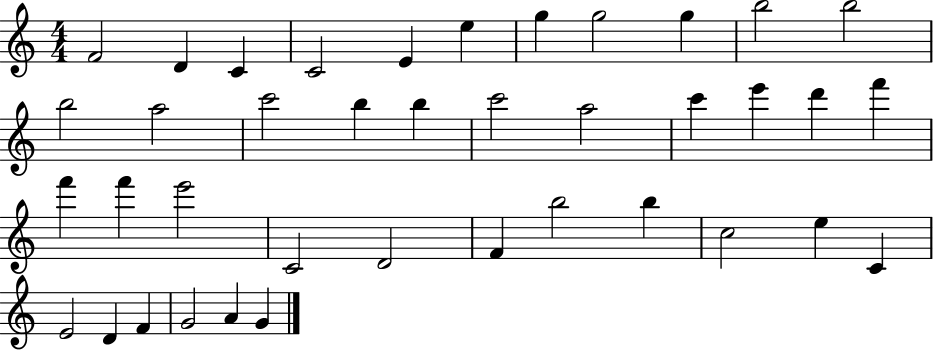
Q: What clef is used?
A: treble